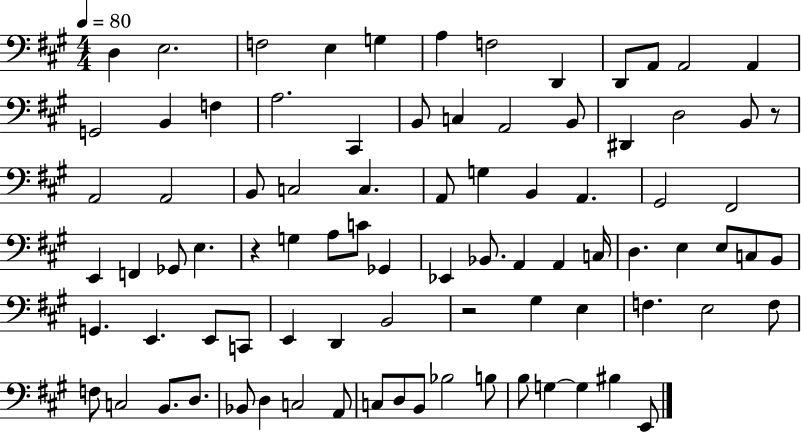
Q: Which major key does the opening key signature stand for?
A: A major